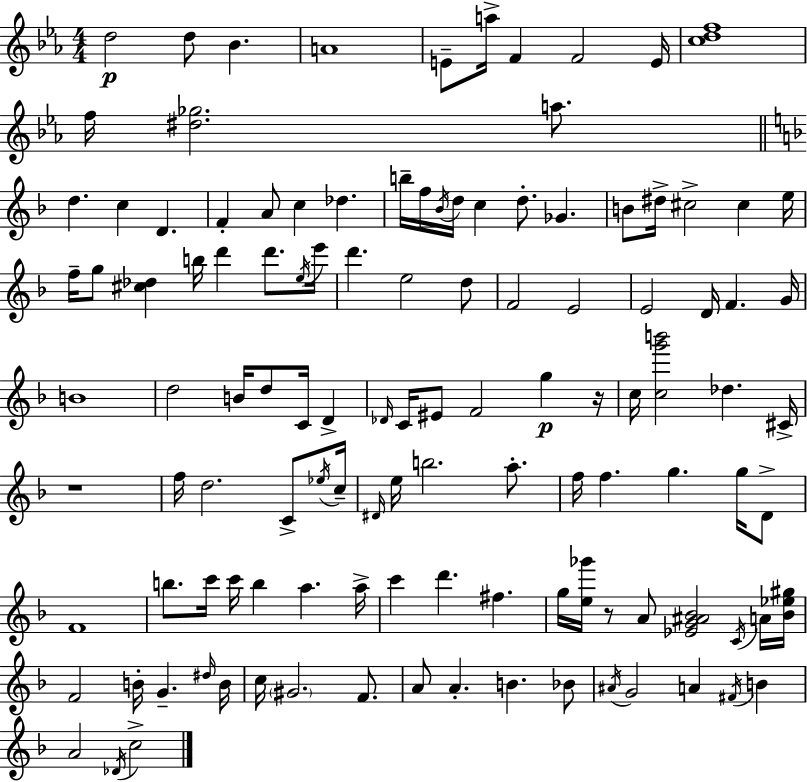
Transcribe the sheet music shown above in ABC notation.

X:1
T:
M:4/4
L:1/8
K:Eb
!p!d4 d B3 | =A8 | !tenuto!=E !accent!=a/2 F2 F4 =E/2 | [cdf]8 |
f/2 [^d_g]6 =a3/2 ||
K:F
d3 c2 D3 | .F2 A c2 _d3 | !tenuto!=b/2 f/2 {/_B/2} d/2 c2 .d3/2 _G3 | =B !accent!^d/2 !accent!^c4 ^c2 e/2 |
!tenuto!f/2 g [^c_d]2 =b/2 =d'2 =d'3/2 {/e/2} e'/2 | d'3 e4 d | F4 E4 | E4 D/2 F3 G/2 |
=B8 | d4 =B/2 d C/2 !accent!D2 | {_D/2} C/2 ^E F4 !p!g2 z/2 | c/2 [cg'=b']4 _d3 !accent!^C/2 |
z8 | f/2 d6 !accent!C {/_e/2} !tenuto!c/2 | {^D/2} e/2 =b6 .a3/2 | f/2 f3 g3 g/2 !accent!D |
F8 | =b3/2 c'/2 c'/2 =b2 a3 !accent!a/2 | c'2 d'3 ^f3 | g/2 [e_g']/2 z A [_E=G^AB]4 {/C/2} =A/2 [B_e^g]/2 |
F4 .=B/2 !tenuto!G3 {^d/2} =B/2 | c/2 ^G6 F3/2 | A .A3 =B3 _B | {/^A/2} G4 =A2 {/^F/2} =B2 |
A4 {/_D/2} !accent!c4 |]